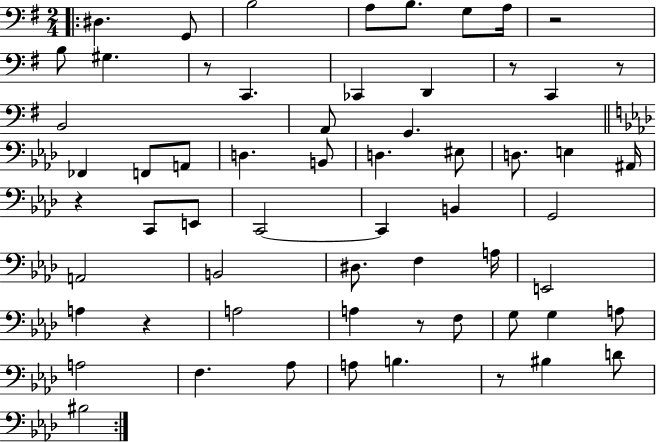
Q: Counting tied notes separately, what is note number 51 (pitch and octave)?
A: B#3